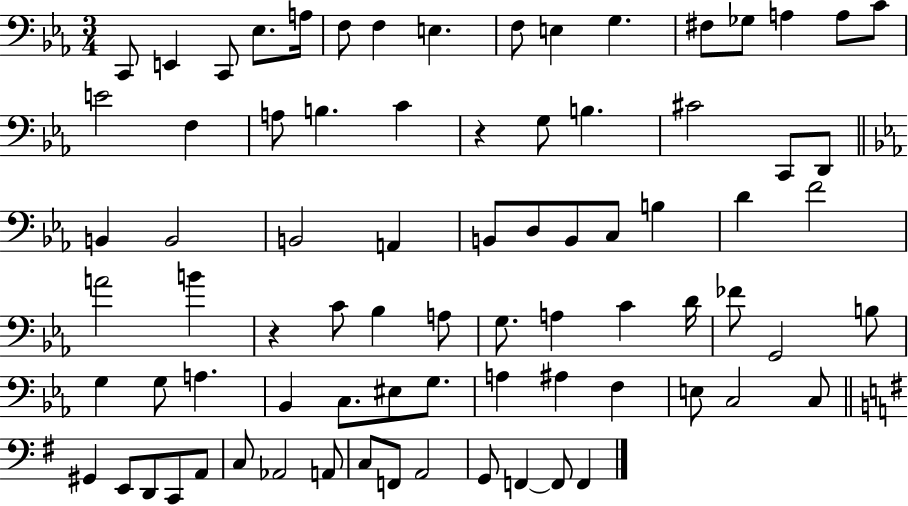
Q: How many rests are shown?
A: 2